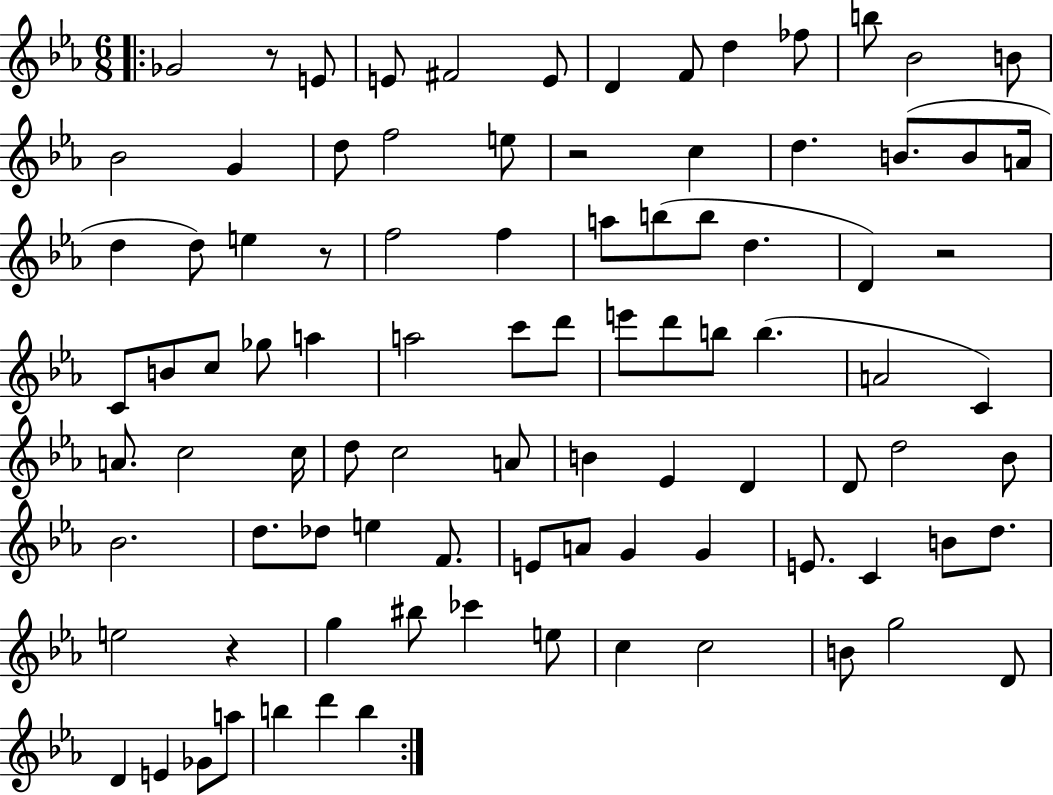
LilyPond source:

{
  \clef treble
  \numericTimeSignature
  \time 6/8
  \key ees \major
  \repeat volta 2 { \bar ".|:" ges'2 r8 e'8 | e'8 fis'2 e'8 | d'4 f'8 d''4 fes''8 | b''8 bes'2 b'8 | \break bes'2 g'4 | d''8 f''2 e''8 | r2 c''4 | d''4. b'8.( b'8 a'16 | \break d''4 d''8) e''4 r8 | f''2 f''4 | a''8 b''8( b''8 d''4. | d'4) r2 | \break c'8 b'8 c''8 ges''8 a''4 | a''2 c'''8 d'''8 | e'''8 d'''8 b''8 b''4.( | a'2 c'4) | \break a'8. c''2 c''16 | d''8 c''2 a'8 | b'4 ees'4 d'4 | d'8 d''2 bes'8 | \break bes'2. | d''8. des''8 e''4 f'8. | e'8 a'8 g'4 g'4 | e'8. c'4 b'8 d''8. | \break e''2 r4 | g''4 bis''8 ces'''4 e''8 | c''4 c''2 | b'8 g''2 d'8 | \break d'4 e'4 ges'8 a''8 | b''4 d'''4 b''4 | }
}